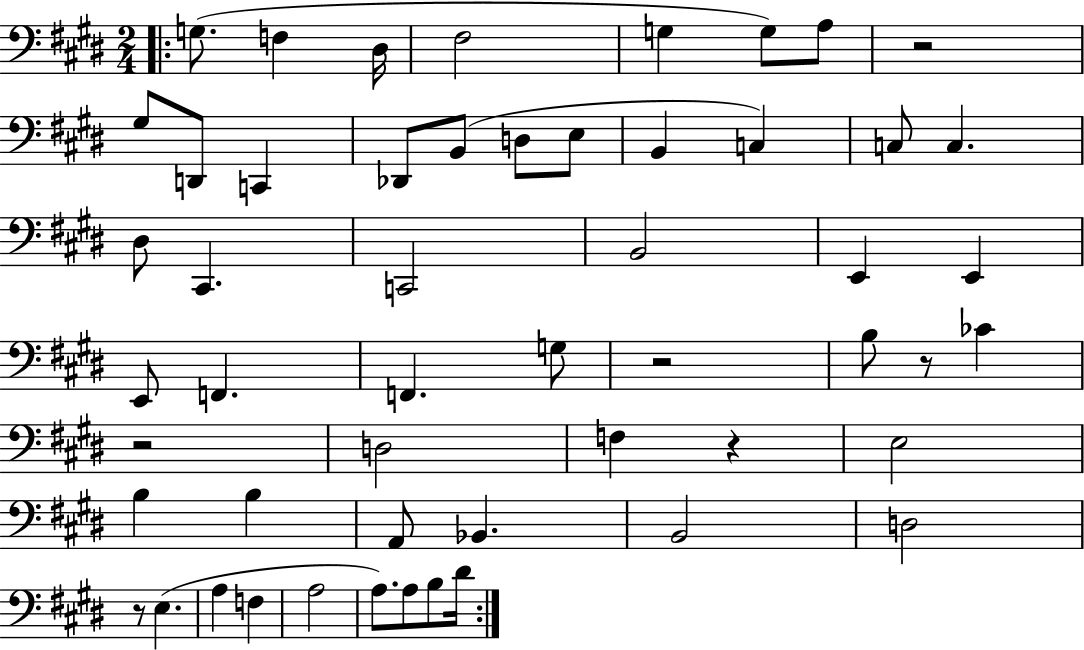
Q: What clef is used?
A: bass